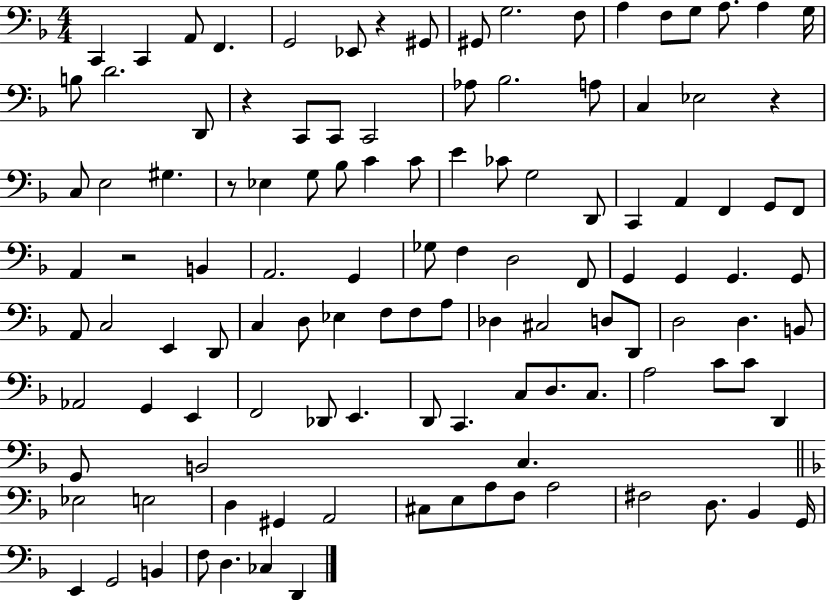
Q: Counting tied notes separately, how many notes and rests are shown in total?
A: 117